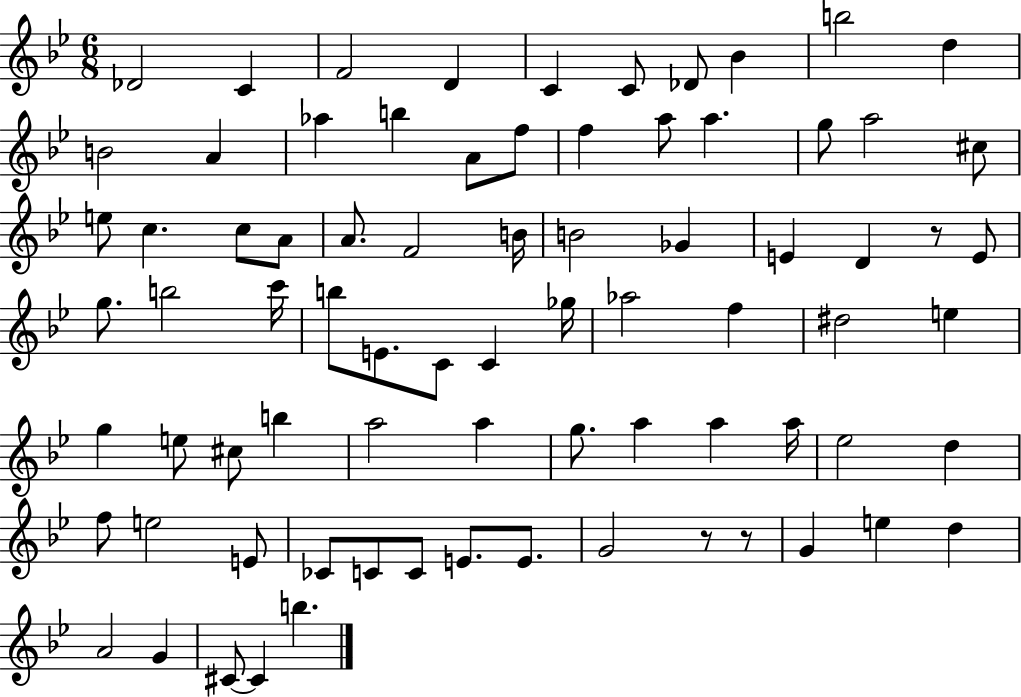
Db4/h C4/q F4/h D4/q C4/q C4/e Db4/e Bb4/q B5/h D5/q B4/h A4/q Ab5/q B5/q A4/e F5/e F5/q A5/e A5/q. G5/e A5/h C#5/e E5/e C5/q. C5/e A4/e A4/e. F4/h B4/s B4/h Gb4/q E4/q D4/q R/e E4/e G5/e. B5/h C6/s B5/e E4/e. C4/e C4/q Gb5/s Ab5/h F5/q D#5/h E5/q G5/q E5/e C#5/e B5/q A5/h A5/q G5/e. A5/q A5/q A5/s Eb5/h D5/q F5/e E5/h E4/e Cb4/e C4/e C4/e E4/e. E4/e. G4/h R/e R/e G4/q E5/q D5/q A4/h G4/q C#4/e C#4/q B5/q.